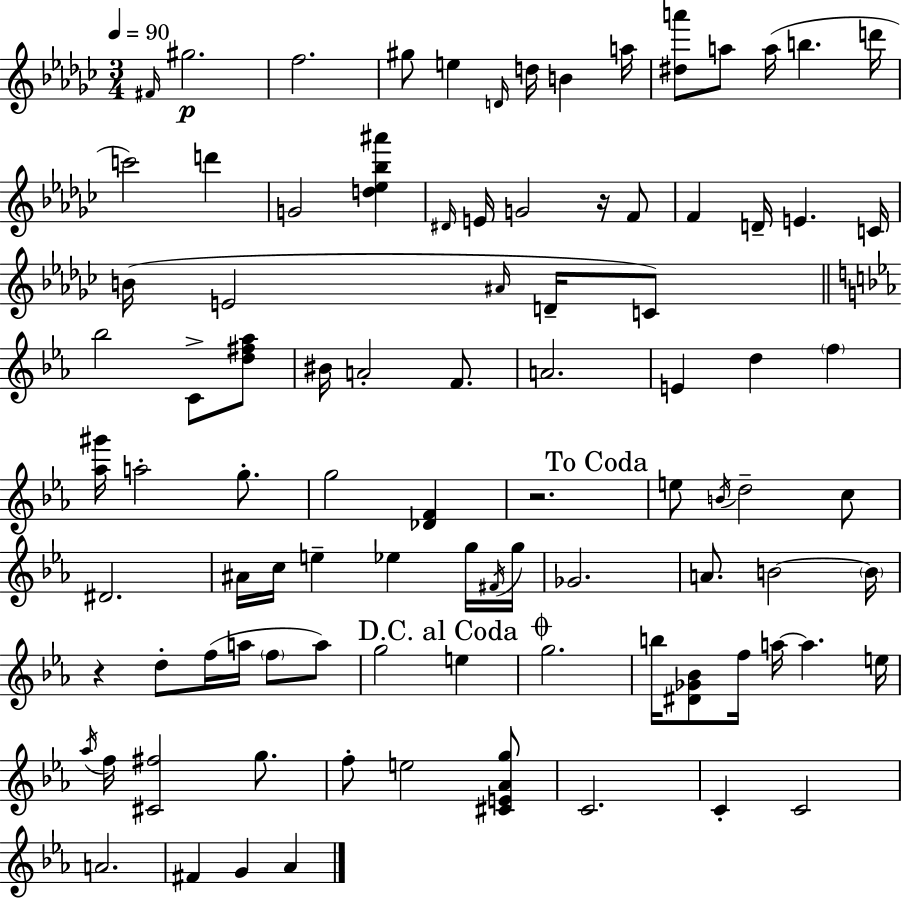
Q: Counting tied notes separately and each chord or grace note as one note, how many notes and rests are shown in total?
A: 93